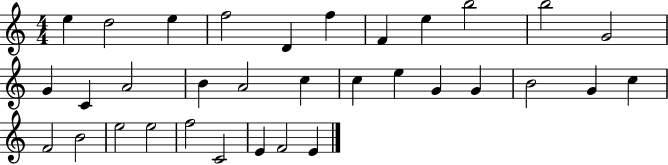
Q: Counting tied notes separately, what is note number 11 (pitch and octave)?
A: G4